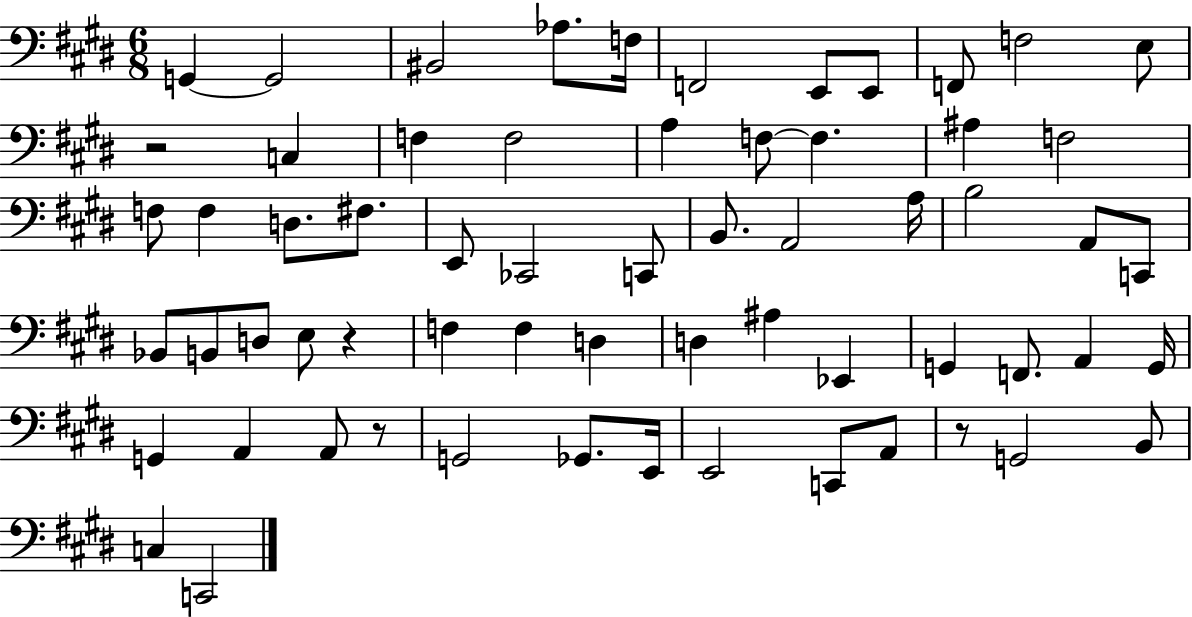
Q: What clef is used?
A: bass